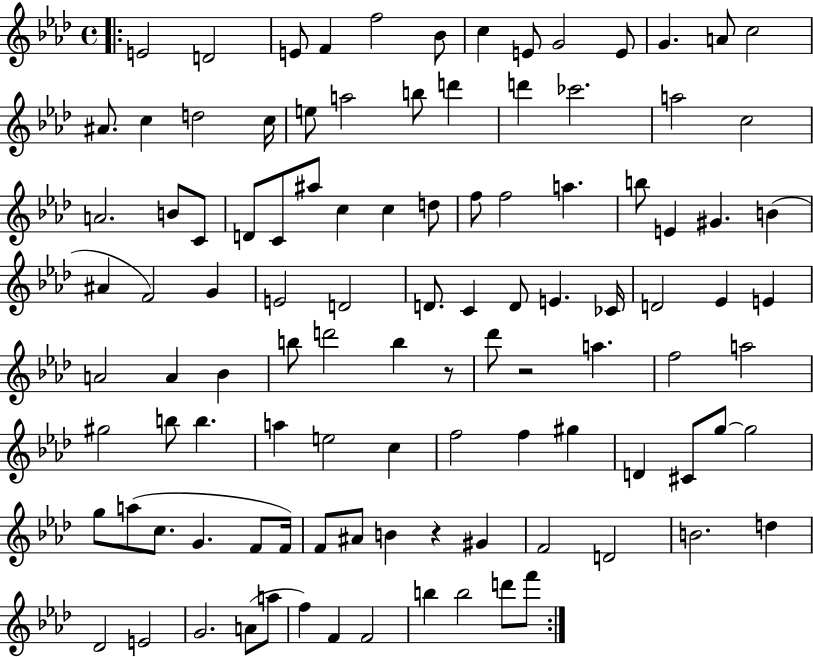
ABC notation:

X:1
T:
M:C
L:1/8
K:Ab
|: =E4 =D4 | =E F2 f4 B | c2 =E G4 =E | G3 =A c4 |
^A3/2 c2 =d4 c/2 | =e =a4 =b =d'2 | =d'2 _c'6 | =a4 c4 |
=A6 =B C | =D C ^a c2 c2 =d | f f4 =a3 | =b =E2 ^G3 (=B2 |
^A2 F4) G2 | =E4 =D4 | =D3/2 C2 =D =E3 _C/2 | =D4 E2 =E2 |
=A4 =A2 B2 | =b =d'4 =b2 z | d' z4 =a3 | f4 =a4 |
^g4 =b =b3 | =a2 =e4 c2 | f4 f2 ^g2 | =D2 ^C g- g4 |
g (=a c3/2 G3 F F/2) | F ^A =B2 z2 ^G2 | F4 =D4 | =B6 =d2 |
D4 =E4 | G6 (=A =a | f2) F2 F4 | =b2 =b4 =d' f' :|